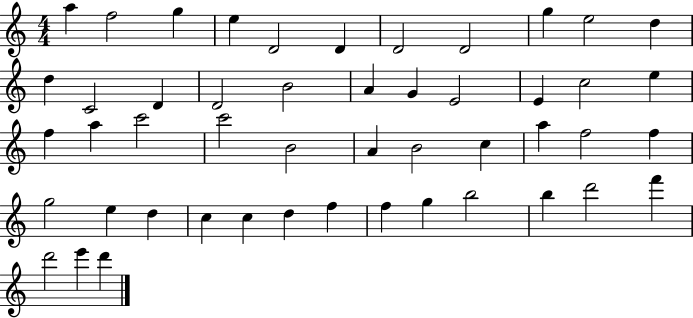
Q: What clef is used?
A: treble